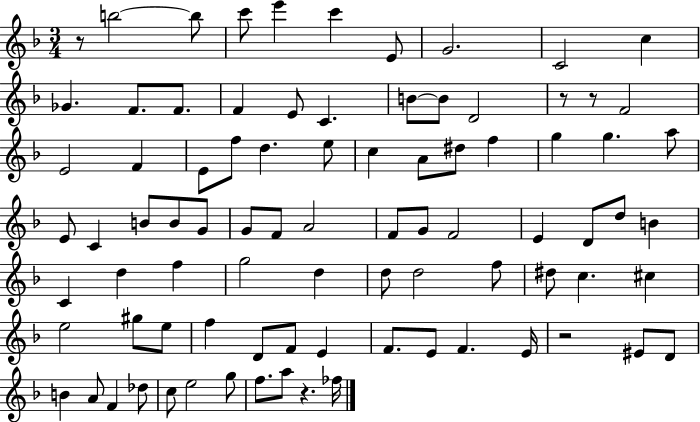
X:1
T:
M:3/4
L:1/8
K:F
z =b4- =b | c' e'2 c'2 E | G6 | C4 c2 |
_G3 F3/2 F3/2 | F2 E C3 | =B- =B D4 | z z F4 |
E4 F2 | E f d3 e | c2 A ^d f2 | g2 g3 a |
E C2 =B =B G | G F A4 | F G F4 | E2 D d =B2 |
C2 d2 f2 | g4 d2 | d d4 f | ^d c3 ^c2 |
e4 ^g e | f2 D F E2 | F3/2 E F3 E/2 | z4 ^E D |
=B2 A F2 _d | c e4 g | f3/2 a z3 _f/2 |]